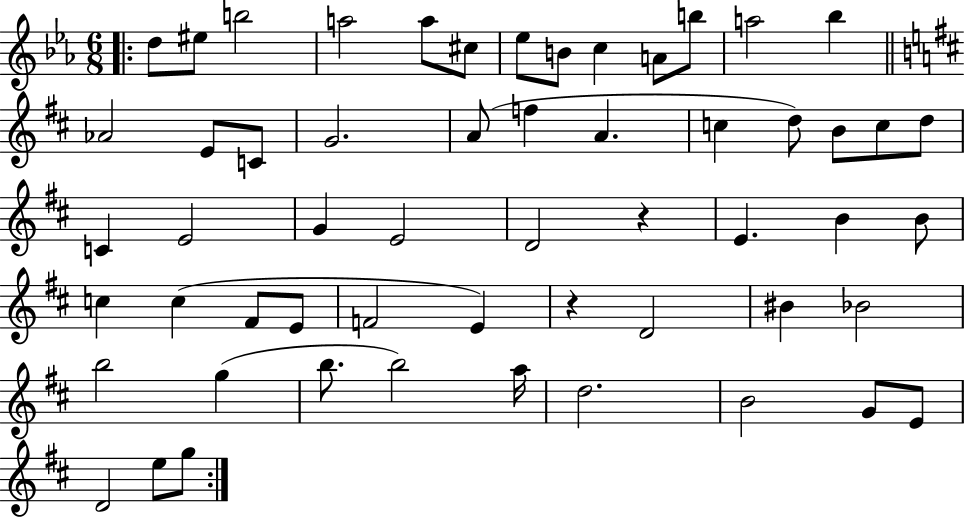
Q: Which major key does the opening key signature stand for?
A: Eb major